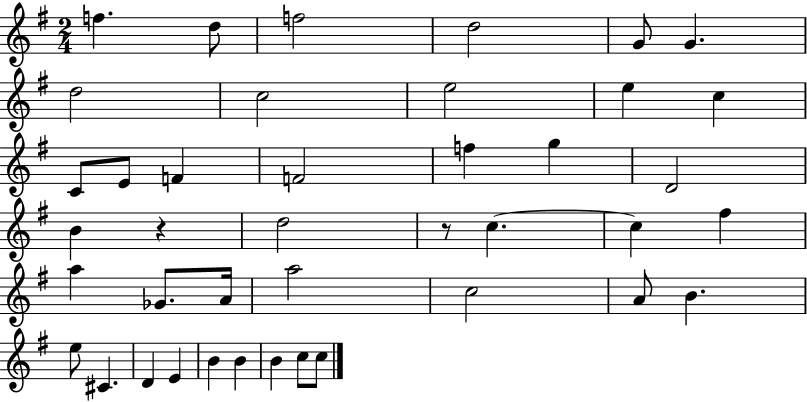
F5/q. D5/e F5/h D5/h G4/e G4/q. D5/h C5/h E5/h E5/q C5/q C4/e E4/e F4/q F4/h F5/q G5/q D4/h B4/q R/q D5/h R/e C5/q. C5/q F#5/q A5/q Gb4/e. A4/s A5/h C5/h A4/e B4/q. E5/e C#4/q. D4/q E4/q B4/q B4/q B4/q C5/e C5/e